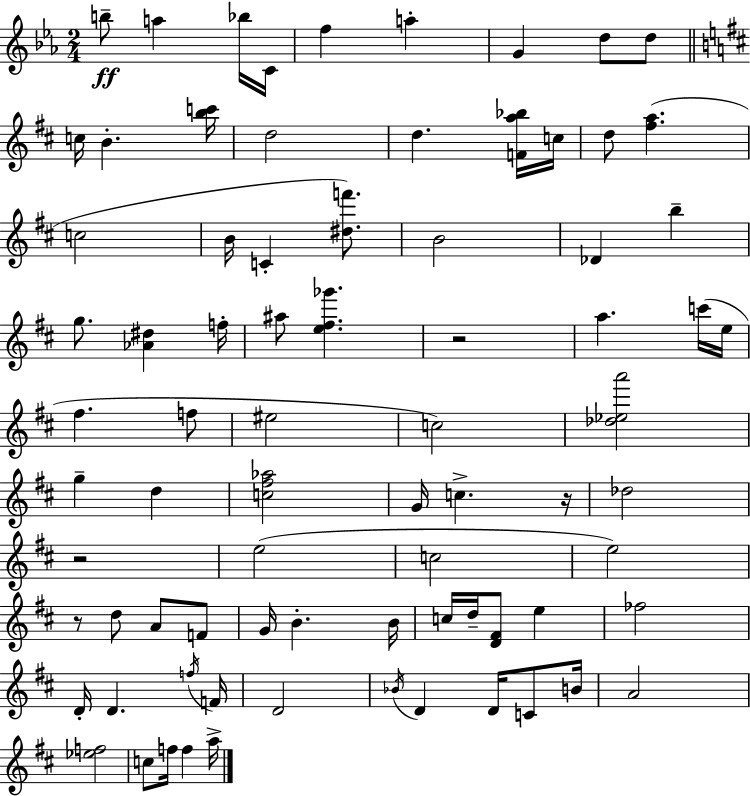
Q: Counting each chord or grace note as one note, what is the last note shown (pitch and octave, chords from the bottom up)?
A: A5